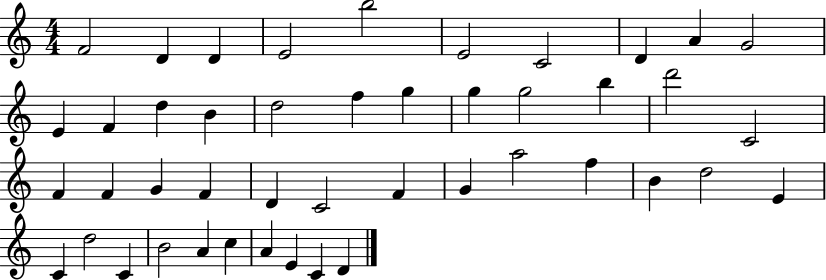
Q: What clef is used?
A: treble